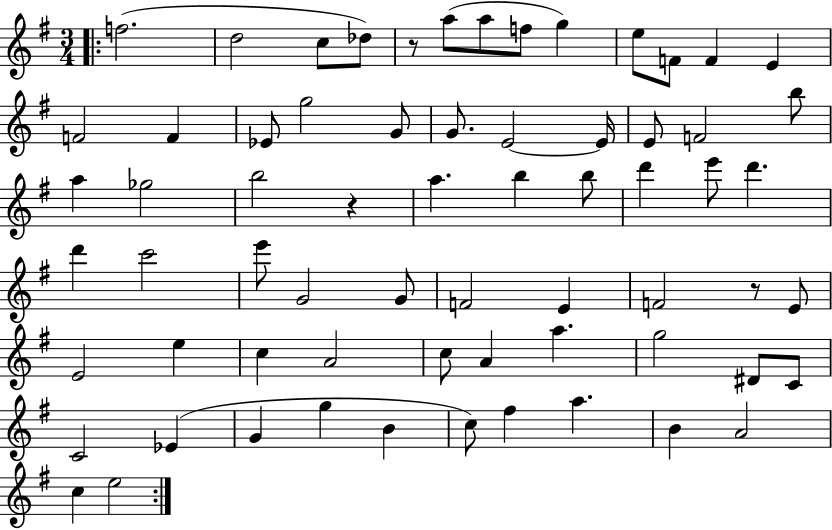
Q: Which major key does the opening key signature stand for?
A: G major